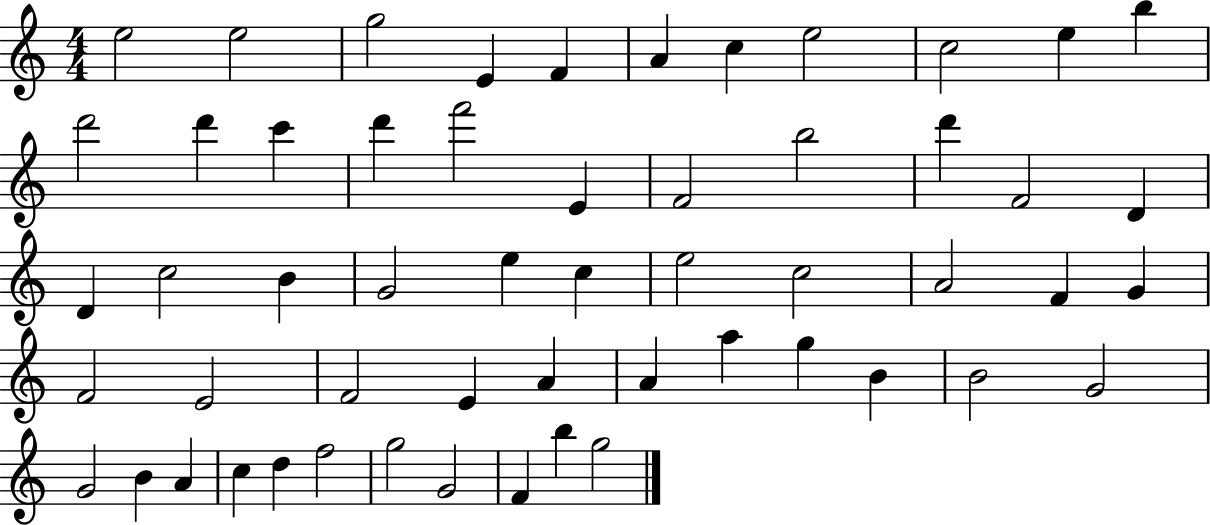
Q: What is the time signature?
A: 4/4